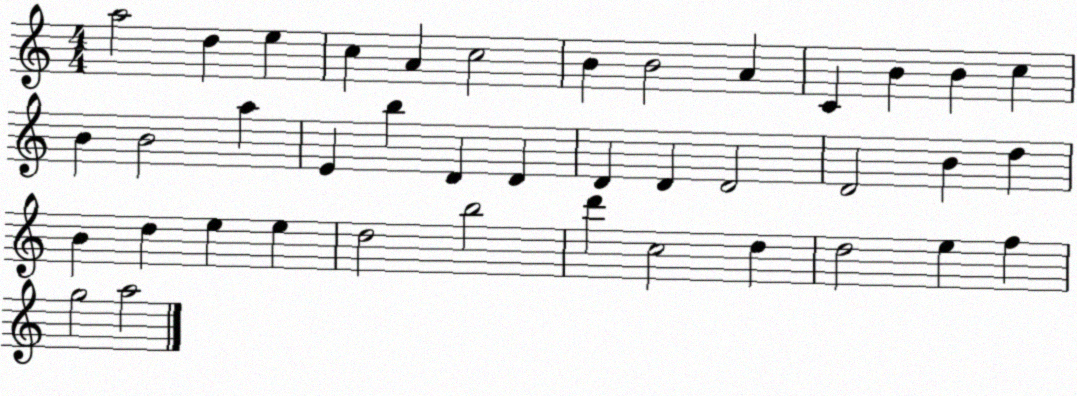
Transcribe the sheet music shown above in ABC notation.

X:1
T:
M:4/4
L:1/8
K:C
a4 d2 e2 | c2 A2 c4 | B2 B4 A2 | C2 B2 B2 c2 |
B2 B4 a2 | E2 b2 D2 D2 | D2 D2 D4 | D4 B2 d2 |
B2 d2 e2 e2 | d4 b4 | d'2 c4 d2 | d4 e2 f2 |
g4 a4 |]